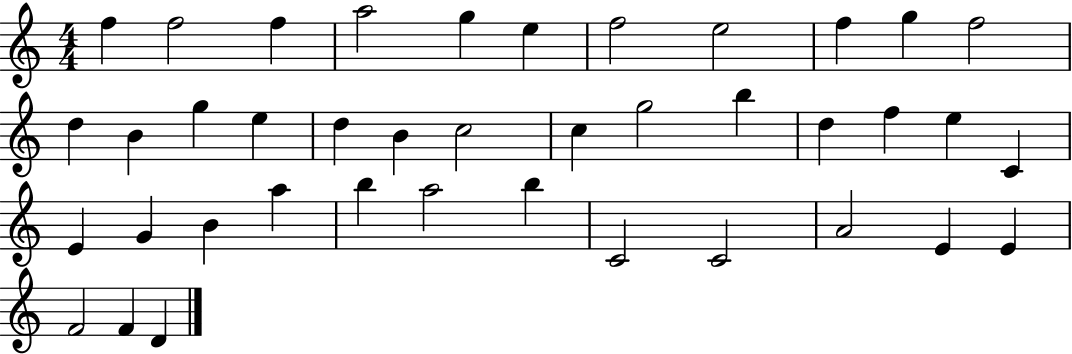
F5/q F5/h F5/q A5/h G5/q E5/q F5/h E5/h F5/q G5/q F5/h D5/q B4/q G5/q E5/q D5/q B4/q C5/h C5/q G5/h B5/q D5/q F5/q E5/q C4/q E4/q G4/q B4/q A5/q B5/q A5/h B5/q C4/h C4/h A4/h E4/q E4/q F4/h F4/q D4/q